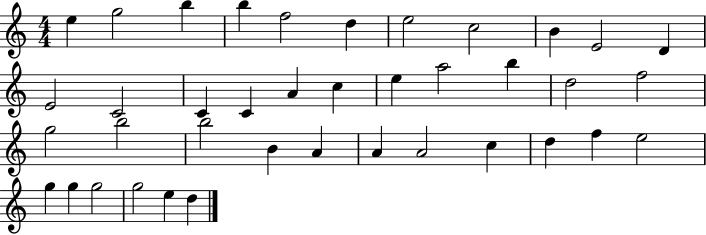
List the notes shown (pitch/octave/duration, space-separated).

E5/q G5/h B5/q B5/q F5/h D5/q E5/h C5/h B4/q E4/h D4/q E4/h C4/h C4/q C4/q A4/q C5/q E5/q A5/h B5/q D5/h F5/h G5/h B5/h B5/h B4/q A4/q A4/q A4/h C5/q D5/q F5/q E5/h G5/q G5/q G5/h G5/h E5/q D5/q